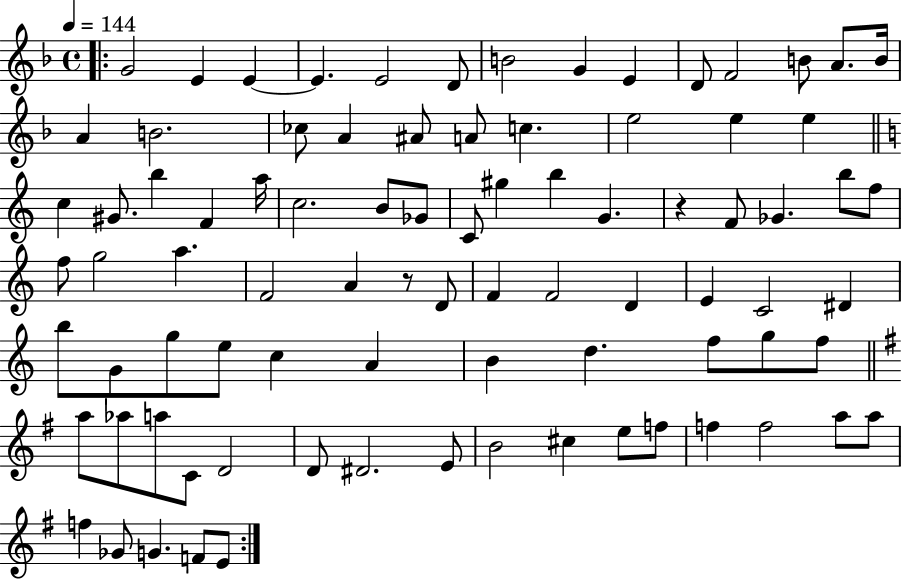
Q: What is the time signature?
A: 4/4